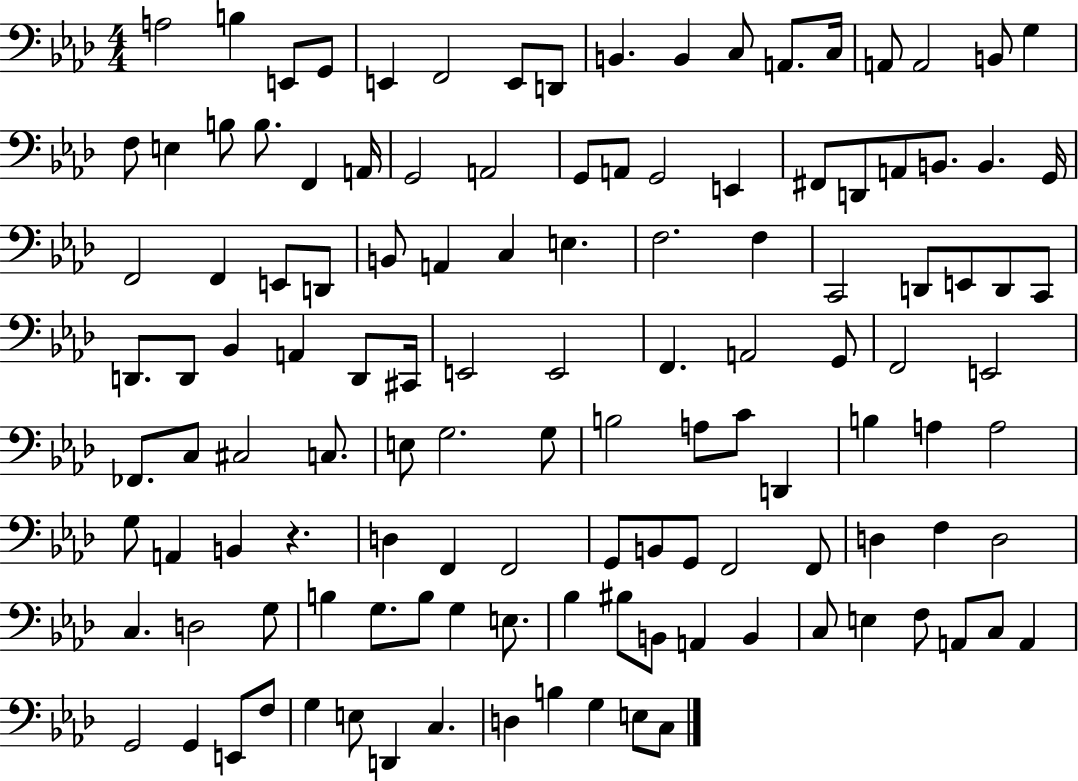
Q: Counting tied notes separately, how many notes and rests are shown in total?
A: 124